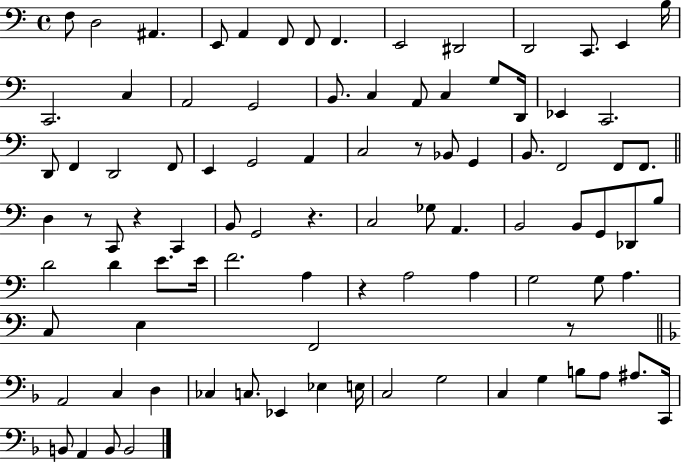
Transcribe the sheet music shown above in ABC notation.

X:1
T:
M:C
L:1/8
K:C clef=bass
F, D,4 ^A,,3 | E,, A,,2 F,, F,, F,,3 | E,,4 ^D,,4 | D,,4 C,,3/2 E,,2 B,/2 |
C,,6 C,2 | A,,4 G,,4 | B,,3/2 C,2 A,, C,2 G, D,,/2 | _E,,2 C,,6 |
D,, F,,2 D,,4 F,, | E,,2 G,,4 A,,2 | C,4 z _B,, G,,2 | B,,3/2 F,,4 F,, F,,3/2 ||
K:Am clef=bass
D,2 z C,, z2 C,,2 | B,, G,,4 z3 | C,4 _G, A,,3 | B,,4 B,, G,, _D,, B, |
D4 D2 E3/2 E/2 | F6 A,2 | z2 A,4 A,2 | G,4 G, A,3 |
C, E,2 F,,4 z ||
K:Dm clef=bass
A,,4 C,2 D,2 | _C,2 =C,3/2 _E,,2 _E,2 =E,/2 | C,4 G,4 | C,2 G,2 =B, A, ^A,3/2 C,,/2 |
=B,, A,,2 =B,, =B,,4 |]